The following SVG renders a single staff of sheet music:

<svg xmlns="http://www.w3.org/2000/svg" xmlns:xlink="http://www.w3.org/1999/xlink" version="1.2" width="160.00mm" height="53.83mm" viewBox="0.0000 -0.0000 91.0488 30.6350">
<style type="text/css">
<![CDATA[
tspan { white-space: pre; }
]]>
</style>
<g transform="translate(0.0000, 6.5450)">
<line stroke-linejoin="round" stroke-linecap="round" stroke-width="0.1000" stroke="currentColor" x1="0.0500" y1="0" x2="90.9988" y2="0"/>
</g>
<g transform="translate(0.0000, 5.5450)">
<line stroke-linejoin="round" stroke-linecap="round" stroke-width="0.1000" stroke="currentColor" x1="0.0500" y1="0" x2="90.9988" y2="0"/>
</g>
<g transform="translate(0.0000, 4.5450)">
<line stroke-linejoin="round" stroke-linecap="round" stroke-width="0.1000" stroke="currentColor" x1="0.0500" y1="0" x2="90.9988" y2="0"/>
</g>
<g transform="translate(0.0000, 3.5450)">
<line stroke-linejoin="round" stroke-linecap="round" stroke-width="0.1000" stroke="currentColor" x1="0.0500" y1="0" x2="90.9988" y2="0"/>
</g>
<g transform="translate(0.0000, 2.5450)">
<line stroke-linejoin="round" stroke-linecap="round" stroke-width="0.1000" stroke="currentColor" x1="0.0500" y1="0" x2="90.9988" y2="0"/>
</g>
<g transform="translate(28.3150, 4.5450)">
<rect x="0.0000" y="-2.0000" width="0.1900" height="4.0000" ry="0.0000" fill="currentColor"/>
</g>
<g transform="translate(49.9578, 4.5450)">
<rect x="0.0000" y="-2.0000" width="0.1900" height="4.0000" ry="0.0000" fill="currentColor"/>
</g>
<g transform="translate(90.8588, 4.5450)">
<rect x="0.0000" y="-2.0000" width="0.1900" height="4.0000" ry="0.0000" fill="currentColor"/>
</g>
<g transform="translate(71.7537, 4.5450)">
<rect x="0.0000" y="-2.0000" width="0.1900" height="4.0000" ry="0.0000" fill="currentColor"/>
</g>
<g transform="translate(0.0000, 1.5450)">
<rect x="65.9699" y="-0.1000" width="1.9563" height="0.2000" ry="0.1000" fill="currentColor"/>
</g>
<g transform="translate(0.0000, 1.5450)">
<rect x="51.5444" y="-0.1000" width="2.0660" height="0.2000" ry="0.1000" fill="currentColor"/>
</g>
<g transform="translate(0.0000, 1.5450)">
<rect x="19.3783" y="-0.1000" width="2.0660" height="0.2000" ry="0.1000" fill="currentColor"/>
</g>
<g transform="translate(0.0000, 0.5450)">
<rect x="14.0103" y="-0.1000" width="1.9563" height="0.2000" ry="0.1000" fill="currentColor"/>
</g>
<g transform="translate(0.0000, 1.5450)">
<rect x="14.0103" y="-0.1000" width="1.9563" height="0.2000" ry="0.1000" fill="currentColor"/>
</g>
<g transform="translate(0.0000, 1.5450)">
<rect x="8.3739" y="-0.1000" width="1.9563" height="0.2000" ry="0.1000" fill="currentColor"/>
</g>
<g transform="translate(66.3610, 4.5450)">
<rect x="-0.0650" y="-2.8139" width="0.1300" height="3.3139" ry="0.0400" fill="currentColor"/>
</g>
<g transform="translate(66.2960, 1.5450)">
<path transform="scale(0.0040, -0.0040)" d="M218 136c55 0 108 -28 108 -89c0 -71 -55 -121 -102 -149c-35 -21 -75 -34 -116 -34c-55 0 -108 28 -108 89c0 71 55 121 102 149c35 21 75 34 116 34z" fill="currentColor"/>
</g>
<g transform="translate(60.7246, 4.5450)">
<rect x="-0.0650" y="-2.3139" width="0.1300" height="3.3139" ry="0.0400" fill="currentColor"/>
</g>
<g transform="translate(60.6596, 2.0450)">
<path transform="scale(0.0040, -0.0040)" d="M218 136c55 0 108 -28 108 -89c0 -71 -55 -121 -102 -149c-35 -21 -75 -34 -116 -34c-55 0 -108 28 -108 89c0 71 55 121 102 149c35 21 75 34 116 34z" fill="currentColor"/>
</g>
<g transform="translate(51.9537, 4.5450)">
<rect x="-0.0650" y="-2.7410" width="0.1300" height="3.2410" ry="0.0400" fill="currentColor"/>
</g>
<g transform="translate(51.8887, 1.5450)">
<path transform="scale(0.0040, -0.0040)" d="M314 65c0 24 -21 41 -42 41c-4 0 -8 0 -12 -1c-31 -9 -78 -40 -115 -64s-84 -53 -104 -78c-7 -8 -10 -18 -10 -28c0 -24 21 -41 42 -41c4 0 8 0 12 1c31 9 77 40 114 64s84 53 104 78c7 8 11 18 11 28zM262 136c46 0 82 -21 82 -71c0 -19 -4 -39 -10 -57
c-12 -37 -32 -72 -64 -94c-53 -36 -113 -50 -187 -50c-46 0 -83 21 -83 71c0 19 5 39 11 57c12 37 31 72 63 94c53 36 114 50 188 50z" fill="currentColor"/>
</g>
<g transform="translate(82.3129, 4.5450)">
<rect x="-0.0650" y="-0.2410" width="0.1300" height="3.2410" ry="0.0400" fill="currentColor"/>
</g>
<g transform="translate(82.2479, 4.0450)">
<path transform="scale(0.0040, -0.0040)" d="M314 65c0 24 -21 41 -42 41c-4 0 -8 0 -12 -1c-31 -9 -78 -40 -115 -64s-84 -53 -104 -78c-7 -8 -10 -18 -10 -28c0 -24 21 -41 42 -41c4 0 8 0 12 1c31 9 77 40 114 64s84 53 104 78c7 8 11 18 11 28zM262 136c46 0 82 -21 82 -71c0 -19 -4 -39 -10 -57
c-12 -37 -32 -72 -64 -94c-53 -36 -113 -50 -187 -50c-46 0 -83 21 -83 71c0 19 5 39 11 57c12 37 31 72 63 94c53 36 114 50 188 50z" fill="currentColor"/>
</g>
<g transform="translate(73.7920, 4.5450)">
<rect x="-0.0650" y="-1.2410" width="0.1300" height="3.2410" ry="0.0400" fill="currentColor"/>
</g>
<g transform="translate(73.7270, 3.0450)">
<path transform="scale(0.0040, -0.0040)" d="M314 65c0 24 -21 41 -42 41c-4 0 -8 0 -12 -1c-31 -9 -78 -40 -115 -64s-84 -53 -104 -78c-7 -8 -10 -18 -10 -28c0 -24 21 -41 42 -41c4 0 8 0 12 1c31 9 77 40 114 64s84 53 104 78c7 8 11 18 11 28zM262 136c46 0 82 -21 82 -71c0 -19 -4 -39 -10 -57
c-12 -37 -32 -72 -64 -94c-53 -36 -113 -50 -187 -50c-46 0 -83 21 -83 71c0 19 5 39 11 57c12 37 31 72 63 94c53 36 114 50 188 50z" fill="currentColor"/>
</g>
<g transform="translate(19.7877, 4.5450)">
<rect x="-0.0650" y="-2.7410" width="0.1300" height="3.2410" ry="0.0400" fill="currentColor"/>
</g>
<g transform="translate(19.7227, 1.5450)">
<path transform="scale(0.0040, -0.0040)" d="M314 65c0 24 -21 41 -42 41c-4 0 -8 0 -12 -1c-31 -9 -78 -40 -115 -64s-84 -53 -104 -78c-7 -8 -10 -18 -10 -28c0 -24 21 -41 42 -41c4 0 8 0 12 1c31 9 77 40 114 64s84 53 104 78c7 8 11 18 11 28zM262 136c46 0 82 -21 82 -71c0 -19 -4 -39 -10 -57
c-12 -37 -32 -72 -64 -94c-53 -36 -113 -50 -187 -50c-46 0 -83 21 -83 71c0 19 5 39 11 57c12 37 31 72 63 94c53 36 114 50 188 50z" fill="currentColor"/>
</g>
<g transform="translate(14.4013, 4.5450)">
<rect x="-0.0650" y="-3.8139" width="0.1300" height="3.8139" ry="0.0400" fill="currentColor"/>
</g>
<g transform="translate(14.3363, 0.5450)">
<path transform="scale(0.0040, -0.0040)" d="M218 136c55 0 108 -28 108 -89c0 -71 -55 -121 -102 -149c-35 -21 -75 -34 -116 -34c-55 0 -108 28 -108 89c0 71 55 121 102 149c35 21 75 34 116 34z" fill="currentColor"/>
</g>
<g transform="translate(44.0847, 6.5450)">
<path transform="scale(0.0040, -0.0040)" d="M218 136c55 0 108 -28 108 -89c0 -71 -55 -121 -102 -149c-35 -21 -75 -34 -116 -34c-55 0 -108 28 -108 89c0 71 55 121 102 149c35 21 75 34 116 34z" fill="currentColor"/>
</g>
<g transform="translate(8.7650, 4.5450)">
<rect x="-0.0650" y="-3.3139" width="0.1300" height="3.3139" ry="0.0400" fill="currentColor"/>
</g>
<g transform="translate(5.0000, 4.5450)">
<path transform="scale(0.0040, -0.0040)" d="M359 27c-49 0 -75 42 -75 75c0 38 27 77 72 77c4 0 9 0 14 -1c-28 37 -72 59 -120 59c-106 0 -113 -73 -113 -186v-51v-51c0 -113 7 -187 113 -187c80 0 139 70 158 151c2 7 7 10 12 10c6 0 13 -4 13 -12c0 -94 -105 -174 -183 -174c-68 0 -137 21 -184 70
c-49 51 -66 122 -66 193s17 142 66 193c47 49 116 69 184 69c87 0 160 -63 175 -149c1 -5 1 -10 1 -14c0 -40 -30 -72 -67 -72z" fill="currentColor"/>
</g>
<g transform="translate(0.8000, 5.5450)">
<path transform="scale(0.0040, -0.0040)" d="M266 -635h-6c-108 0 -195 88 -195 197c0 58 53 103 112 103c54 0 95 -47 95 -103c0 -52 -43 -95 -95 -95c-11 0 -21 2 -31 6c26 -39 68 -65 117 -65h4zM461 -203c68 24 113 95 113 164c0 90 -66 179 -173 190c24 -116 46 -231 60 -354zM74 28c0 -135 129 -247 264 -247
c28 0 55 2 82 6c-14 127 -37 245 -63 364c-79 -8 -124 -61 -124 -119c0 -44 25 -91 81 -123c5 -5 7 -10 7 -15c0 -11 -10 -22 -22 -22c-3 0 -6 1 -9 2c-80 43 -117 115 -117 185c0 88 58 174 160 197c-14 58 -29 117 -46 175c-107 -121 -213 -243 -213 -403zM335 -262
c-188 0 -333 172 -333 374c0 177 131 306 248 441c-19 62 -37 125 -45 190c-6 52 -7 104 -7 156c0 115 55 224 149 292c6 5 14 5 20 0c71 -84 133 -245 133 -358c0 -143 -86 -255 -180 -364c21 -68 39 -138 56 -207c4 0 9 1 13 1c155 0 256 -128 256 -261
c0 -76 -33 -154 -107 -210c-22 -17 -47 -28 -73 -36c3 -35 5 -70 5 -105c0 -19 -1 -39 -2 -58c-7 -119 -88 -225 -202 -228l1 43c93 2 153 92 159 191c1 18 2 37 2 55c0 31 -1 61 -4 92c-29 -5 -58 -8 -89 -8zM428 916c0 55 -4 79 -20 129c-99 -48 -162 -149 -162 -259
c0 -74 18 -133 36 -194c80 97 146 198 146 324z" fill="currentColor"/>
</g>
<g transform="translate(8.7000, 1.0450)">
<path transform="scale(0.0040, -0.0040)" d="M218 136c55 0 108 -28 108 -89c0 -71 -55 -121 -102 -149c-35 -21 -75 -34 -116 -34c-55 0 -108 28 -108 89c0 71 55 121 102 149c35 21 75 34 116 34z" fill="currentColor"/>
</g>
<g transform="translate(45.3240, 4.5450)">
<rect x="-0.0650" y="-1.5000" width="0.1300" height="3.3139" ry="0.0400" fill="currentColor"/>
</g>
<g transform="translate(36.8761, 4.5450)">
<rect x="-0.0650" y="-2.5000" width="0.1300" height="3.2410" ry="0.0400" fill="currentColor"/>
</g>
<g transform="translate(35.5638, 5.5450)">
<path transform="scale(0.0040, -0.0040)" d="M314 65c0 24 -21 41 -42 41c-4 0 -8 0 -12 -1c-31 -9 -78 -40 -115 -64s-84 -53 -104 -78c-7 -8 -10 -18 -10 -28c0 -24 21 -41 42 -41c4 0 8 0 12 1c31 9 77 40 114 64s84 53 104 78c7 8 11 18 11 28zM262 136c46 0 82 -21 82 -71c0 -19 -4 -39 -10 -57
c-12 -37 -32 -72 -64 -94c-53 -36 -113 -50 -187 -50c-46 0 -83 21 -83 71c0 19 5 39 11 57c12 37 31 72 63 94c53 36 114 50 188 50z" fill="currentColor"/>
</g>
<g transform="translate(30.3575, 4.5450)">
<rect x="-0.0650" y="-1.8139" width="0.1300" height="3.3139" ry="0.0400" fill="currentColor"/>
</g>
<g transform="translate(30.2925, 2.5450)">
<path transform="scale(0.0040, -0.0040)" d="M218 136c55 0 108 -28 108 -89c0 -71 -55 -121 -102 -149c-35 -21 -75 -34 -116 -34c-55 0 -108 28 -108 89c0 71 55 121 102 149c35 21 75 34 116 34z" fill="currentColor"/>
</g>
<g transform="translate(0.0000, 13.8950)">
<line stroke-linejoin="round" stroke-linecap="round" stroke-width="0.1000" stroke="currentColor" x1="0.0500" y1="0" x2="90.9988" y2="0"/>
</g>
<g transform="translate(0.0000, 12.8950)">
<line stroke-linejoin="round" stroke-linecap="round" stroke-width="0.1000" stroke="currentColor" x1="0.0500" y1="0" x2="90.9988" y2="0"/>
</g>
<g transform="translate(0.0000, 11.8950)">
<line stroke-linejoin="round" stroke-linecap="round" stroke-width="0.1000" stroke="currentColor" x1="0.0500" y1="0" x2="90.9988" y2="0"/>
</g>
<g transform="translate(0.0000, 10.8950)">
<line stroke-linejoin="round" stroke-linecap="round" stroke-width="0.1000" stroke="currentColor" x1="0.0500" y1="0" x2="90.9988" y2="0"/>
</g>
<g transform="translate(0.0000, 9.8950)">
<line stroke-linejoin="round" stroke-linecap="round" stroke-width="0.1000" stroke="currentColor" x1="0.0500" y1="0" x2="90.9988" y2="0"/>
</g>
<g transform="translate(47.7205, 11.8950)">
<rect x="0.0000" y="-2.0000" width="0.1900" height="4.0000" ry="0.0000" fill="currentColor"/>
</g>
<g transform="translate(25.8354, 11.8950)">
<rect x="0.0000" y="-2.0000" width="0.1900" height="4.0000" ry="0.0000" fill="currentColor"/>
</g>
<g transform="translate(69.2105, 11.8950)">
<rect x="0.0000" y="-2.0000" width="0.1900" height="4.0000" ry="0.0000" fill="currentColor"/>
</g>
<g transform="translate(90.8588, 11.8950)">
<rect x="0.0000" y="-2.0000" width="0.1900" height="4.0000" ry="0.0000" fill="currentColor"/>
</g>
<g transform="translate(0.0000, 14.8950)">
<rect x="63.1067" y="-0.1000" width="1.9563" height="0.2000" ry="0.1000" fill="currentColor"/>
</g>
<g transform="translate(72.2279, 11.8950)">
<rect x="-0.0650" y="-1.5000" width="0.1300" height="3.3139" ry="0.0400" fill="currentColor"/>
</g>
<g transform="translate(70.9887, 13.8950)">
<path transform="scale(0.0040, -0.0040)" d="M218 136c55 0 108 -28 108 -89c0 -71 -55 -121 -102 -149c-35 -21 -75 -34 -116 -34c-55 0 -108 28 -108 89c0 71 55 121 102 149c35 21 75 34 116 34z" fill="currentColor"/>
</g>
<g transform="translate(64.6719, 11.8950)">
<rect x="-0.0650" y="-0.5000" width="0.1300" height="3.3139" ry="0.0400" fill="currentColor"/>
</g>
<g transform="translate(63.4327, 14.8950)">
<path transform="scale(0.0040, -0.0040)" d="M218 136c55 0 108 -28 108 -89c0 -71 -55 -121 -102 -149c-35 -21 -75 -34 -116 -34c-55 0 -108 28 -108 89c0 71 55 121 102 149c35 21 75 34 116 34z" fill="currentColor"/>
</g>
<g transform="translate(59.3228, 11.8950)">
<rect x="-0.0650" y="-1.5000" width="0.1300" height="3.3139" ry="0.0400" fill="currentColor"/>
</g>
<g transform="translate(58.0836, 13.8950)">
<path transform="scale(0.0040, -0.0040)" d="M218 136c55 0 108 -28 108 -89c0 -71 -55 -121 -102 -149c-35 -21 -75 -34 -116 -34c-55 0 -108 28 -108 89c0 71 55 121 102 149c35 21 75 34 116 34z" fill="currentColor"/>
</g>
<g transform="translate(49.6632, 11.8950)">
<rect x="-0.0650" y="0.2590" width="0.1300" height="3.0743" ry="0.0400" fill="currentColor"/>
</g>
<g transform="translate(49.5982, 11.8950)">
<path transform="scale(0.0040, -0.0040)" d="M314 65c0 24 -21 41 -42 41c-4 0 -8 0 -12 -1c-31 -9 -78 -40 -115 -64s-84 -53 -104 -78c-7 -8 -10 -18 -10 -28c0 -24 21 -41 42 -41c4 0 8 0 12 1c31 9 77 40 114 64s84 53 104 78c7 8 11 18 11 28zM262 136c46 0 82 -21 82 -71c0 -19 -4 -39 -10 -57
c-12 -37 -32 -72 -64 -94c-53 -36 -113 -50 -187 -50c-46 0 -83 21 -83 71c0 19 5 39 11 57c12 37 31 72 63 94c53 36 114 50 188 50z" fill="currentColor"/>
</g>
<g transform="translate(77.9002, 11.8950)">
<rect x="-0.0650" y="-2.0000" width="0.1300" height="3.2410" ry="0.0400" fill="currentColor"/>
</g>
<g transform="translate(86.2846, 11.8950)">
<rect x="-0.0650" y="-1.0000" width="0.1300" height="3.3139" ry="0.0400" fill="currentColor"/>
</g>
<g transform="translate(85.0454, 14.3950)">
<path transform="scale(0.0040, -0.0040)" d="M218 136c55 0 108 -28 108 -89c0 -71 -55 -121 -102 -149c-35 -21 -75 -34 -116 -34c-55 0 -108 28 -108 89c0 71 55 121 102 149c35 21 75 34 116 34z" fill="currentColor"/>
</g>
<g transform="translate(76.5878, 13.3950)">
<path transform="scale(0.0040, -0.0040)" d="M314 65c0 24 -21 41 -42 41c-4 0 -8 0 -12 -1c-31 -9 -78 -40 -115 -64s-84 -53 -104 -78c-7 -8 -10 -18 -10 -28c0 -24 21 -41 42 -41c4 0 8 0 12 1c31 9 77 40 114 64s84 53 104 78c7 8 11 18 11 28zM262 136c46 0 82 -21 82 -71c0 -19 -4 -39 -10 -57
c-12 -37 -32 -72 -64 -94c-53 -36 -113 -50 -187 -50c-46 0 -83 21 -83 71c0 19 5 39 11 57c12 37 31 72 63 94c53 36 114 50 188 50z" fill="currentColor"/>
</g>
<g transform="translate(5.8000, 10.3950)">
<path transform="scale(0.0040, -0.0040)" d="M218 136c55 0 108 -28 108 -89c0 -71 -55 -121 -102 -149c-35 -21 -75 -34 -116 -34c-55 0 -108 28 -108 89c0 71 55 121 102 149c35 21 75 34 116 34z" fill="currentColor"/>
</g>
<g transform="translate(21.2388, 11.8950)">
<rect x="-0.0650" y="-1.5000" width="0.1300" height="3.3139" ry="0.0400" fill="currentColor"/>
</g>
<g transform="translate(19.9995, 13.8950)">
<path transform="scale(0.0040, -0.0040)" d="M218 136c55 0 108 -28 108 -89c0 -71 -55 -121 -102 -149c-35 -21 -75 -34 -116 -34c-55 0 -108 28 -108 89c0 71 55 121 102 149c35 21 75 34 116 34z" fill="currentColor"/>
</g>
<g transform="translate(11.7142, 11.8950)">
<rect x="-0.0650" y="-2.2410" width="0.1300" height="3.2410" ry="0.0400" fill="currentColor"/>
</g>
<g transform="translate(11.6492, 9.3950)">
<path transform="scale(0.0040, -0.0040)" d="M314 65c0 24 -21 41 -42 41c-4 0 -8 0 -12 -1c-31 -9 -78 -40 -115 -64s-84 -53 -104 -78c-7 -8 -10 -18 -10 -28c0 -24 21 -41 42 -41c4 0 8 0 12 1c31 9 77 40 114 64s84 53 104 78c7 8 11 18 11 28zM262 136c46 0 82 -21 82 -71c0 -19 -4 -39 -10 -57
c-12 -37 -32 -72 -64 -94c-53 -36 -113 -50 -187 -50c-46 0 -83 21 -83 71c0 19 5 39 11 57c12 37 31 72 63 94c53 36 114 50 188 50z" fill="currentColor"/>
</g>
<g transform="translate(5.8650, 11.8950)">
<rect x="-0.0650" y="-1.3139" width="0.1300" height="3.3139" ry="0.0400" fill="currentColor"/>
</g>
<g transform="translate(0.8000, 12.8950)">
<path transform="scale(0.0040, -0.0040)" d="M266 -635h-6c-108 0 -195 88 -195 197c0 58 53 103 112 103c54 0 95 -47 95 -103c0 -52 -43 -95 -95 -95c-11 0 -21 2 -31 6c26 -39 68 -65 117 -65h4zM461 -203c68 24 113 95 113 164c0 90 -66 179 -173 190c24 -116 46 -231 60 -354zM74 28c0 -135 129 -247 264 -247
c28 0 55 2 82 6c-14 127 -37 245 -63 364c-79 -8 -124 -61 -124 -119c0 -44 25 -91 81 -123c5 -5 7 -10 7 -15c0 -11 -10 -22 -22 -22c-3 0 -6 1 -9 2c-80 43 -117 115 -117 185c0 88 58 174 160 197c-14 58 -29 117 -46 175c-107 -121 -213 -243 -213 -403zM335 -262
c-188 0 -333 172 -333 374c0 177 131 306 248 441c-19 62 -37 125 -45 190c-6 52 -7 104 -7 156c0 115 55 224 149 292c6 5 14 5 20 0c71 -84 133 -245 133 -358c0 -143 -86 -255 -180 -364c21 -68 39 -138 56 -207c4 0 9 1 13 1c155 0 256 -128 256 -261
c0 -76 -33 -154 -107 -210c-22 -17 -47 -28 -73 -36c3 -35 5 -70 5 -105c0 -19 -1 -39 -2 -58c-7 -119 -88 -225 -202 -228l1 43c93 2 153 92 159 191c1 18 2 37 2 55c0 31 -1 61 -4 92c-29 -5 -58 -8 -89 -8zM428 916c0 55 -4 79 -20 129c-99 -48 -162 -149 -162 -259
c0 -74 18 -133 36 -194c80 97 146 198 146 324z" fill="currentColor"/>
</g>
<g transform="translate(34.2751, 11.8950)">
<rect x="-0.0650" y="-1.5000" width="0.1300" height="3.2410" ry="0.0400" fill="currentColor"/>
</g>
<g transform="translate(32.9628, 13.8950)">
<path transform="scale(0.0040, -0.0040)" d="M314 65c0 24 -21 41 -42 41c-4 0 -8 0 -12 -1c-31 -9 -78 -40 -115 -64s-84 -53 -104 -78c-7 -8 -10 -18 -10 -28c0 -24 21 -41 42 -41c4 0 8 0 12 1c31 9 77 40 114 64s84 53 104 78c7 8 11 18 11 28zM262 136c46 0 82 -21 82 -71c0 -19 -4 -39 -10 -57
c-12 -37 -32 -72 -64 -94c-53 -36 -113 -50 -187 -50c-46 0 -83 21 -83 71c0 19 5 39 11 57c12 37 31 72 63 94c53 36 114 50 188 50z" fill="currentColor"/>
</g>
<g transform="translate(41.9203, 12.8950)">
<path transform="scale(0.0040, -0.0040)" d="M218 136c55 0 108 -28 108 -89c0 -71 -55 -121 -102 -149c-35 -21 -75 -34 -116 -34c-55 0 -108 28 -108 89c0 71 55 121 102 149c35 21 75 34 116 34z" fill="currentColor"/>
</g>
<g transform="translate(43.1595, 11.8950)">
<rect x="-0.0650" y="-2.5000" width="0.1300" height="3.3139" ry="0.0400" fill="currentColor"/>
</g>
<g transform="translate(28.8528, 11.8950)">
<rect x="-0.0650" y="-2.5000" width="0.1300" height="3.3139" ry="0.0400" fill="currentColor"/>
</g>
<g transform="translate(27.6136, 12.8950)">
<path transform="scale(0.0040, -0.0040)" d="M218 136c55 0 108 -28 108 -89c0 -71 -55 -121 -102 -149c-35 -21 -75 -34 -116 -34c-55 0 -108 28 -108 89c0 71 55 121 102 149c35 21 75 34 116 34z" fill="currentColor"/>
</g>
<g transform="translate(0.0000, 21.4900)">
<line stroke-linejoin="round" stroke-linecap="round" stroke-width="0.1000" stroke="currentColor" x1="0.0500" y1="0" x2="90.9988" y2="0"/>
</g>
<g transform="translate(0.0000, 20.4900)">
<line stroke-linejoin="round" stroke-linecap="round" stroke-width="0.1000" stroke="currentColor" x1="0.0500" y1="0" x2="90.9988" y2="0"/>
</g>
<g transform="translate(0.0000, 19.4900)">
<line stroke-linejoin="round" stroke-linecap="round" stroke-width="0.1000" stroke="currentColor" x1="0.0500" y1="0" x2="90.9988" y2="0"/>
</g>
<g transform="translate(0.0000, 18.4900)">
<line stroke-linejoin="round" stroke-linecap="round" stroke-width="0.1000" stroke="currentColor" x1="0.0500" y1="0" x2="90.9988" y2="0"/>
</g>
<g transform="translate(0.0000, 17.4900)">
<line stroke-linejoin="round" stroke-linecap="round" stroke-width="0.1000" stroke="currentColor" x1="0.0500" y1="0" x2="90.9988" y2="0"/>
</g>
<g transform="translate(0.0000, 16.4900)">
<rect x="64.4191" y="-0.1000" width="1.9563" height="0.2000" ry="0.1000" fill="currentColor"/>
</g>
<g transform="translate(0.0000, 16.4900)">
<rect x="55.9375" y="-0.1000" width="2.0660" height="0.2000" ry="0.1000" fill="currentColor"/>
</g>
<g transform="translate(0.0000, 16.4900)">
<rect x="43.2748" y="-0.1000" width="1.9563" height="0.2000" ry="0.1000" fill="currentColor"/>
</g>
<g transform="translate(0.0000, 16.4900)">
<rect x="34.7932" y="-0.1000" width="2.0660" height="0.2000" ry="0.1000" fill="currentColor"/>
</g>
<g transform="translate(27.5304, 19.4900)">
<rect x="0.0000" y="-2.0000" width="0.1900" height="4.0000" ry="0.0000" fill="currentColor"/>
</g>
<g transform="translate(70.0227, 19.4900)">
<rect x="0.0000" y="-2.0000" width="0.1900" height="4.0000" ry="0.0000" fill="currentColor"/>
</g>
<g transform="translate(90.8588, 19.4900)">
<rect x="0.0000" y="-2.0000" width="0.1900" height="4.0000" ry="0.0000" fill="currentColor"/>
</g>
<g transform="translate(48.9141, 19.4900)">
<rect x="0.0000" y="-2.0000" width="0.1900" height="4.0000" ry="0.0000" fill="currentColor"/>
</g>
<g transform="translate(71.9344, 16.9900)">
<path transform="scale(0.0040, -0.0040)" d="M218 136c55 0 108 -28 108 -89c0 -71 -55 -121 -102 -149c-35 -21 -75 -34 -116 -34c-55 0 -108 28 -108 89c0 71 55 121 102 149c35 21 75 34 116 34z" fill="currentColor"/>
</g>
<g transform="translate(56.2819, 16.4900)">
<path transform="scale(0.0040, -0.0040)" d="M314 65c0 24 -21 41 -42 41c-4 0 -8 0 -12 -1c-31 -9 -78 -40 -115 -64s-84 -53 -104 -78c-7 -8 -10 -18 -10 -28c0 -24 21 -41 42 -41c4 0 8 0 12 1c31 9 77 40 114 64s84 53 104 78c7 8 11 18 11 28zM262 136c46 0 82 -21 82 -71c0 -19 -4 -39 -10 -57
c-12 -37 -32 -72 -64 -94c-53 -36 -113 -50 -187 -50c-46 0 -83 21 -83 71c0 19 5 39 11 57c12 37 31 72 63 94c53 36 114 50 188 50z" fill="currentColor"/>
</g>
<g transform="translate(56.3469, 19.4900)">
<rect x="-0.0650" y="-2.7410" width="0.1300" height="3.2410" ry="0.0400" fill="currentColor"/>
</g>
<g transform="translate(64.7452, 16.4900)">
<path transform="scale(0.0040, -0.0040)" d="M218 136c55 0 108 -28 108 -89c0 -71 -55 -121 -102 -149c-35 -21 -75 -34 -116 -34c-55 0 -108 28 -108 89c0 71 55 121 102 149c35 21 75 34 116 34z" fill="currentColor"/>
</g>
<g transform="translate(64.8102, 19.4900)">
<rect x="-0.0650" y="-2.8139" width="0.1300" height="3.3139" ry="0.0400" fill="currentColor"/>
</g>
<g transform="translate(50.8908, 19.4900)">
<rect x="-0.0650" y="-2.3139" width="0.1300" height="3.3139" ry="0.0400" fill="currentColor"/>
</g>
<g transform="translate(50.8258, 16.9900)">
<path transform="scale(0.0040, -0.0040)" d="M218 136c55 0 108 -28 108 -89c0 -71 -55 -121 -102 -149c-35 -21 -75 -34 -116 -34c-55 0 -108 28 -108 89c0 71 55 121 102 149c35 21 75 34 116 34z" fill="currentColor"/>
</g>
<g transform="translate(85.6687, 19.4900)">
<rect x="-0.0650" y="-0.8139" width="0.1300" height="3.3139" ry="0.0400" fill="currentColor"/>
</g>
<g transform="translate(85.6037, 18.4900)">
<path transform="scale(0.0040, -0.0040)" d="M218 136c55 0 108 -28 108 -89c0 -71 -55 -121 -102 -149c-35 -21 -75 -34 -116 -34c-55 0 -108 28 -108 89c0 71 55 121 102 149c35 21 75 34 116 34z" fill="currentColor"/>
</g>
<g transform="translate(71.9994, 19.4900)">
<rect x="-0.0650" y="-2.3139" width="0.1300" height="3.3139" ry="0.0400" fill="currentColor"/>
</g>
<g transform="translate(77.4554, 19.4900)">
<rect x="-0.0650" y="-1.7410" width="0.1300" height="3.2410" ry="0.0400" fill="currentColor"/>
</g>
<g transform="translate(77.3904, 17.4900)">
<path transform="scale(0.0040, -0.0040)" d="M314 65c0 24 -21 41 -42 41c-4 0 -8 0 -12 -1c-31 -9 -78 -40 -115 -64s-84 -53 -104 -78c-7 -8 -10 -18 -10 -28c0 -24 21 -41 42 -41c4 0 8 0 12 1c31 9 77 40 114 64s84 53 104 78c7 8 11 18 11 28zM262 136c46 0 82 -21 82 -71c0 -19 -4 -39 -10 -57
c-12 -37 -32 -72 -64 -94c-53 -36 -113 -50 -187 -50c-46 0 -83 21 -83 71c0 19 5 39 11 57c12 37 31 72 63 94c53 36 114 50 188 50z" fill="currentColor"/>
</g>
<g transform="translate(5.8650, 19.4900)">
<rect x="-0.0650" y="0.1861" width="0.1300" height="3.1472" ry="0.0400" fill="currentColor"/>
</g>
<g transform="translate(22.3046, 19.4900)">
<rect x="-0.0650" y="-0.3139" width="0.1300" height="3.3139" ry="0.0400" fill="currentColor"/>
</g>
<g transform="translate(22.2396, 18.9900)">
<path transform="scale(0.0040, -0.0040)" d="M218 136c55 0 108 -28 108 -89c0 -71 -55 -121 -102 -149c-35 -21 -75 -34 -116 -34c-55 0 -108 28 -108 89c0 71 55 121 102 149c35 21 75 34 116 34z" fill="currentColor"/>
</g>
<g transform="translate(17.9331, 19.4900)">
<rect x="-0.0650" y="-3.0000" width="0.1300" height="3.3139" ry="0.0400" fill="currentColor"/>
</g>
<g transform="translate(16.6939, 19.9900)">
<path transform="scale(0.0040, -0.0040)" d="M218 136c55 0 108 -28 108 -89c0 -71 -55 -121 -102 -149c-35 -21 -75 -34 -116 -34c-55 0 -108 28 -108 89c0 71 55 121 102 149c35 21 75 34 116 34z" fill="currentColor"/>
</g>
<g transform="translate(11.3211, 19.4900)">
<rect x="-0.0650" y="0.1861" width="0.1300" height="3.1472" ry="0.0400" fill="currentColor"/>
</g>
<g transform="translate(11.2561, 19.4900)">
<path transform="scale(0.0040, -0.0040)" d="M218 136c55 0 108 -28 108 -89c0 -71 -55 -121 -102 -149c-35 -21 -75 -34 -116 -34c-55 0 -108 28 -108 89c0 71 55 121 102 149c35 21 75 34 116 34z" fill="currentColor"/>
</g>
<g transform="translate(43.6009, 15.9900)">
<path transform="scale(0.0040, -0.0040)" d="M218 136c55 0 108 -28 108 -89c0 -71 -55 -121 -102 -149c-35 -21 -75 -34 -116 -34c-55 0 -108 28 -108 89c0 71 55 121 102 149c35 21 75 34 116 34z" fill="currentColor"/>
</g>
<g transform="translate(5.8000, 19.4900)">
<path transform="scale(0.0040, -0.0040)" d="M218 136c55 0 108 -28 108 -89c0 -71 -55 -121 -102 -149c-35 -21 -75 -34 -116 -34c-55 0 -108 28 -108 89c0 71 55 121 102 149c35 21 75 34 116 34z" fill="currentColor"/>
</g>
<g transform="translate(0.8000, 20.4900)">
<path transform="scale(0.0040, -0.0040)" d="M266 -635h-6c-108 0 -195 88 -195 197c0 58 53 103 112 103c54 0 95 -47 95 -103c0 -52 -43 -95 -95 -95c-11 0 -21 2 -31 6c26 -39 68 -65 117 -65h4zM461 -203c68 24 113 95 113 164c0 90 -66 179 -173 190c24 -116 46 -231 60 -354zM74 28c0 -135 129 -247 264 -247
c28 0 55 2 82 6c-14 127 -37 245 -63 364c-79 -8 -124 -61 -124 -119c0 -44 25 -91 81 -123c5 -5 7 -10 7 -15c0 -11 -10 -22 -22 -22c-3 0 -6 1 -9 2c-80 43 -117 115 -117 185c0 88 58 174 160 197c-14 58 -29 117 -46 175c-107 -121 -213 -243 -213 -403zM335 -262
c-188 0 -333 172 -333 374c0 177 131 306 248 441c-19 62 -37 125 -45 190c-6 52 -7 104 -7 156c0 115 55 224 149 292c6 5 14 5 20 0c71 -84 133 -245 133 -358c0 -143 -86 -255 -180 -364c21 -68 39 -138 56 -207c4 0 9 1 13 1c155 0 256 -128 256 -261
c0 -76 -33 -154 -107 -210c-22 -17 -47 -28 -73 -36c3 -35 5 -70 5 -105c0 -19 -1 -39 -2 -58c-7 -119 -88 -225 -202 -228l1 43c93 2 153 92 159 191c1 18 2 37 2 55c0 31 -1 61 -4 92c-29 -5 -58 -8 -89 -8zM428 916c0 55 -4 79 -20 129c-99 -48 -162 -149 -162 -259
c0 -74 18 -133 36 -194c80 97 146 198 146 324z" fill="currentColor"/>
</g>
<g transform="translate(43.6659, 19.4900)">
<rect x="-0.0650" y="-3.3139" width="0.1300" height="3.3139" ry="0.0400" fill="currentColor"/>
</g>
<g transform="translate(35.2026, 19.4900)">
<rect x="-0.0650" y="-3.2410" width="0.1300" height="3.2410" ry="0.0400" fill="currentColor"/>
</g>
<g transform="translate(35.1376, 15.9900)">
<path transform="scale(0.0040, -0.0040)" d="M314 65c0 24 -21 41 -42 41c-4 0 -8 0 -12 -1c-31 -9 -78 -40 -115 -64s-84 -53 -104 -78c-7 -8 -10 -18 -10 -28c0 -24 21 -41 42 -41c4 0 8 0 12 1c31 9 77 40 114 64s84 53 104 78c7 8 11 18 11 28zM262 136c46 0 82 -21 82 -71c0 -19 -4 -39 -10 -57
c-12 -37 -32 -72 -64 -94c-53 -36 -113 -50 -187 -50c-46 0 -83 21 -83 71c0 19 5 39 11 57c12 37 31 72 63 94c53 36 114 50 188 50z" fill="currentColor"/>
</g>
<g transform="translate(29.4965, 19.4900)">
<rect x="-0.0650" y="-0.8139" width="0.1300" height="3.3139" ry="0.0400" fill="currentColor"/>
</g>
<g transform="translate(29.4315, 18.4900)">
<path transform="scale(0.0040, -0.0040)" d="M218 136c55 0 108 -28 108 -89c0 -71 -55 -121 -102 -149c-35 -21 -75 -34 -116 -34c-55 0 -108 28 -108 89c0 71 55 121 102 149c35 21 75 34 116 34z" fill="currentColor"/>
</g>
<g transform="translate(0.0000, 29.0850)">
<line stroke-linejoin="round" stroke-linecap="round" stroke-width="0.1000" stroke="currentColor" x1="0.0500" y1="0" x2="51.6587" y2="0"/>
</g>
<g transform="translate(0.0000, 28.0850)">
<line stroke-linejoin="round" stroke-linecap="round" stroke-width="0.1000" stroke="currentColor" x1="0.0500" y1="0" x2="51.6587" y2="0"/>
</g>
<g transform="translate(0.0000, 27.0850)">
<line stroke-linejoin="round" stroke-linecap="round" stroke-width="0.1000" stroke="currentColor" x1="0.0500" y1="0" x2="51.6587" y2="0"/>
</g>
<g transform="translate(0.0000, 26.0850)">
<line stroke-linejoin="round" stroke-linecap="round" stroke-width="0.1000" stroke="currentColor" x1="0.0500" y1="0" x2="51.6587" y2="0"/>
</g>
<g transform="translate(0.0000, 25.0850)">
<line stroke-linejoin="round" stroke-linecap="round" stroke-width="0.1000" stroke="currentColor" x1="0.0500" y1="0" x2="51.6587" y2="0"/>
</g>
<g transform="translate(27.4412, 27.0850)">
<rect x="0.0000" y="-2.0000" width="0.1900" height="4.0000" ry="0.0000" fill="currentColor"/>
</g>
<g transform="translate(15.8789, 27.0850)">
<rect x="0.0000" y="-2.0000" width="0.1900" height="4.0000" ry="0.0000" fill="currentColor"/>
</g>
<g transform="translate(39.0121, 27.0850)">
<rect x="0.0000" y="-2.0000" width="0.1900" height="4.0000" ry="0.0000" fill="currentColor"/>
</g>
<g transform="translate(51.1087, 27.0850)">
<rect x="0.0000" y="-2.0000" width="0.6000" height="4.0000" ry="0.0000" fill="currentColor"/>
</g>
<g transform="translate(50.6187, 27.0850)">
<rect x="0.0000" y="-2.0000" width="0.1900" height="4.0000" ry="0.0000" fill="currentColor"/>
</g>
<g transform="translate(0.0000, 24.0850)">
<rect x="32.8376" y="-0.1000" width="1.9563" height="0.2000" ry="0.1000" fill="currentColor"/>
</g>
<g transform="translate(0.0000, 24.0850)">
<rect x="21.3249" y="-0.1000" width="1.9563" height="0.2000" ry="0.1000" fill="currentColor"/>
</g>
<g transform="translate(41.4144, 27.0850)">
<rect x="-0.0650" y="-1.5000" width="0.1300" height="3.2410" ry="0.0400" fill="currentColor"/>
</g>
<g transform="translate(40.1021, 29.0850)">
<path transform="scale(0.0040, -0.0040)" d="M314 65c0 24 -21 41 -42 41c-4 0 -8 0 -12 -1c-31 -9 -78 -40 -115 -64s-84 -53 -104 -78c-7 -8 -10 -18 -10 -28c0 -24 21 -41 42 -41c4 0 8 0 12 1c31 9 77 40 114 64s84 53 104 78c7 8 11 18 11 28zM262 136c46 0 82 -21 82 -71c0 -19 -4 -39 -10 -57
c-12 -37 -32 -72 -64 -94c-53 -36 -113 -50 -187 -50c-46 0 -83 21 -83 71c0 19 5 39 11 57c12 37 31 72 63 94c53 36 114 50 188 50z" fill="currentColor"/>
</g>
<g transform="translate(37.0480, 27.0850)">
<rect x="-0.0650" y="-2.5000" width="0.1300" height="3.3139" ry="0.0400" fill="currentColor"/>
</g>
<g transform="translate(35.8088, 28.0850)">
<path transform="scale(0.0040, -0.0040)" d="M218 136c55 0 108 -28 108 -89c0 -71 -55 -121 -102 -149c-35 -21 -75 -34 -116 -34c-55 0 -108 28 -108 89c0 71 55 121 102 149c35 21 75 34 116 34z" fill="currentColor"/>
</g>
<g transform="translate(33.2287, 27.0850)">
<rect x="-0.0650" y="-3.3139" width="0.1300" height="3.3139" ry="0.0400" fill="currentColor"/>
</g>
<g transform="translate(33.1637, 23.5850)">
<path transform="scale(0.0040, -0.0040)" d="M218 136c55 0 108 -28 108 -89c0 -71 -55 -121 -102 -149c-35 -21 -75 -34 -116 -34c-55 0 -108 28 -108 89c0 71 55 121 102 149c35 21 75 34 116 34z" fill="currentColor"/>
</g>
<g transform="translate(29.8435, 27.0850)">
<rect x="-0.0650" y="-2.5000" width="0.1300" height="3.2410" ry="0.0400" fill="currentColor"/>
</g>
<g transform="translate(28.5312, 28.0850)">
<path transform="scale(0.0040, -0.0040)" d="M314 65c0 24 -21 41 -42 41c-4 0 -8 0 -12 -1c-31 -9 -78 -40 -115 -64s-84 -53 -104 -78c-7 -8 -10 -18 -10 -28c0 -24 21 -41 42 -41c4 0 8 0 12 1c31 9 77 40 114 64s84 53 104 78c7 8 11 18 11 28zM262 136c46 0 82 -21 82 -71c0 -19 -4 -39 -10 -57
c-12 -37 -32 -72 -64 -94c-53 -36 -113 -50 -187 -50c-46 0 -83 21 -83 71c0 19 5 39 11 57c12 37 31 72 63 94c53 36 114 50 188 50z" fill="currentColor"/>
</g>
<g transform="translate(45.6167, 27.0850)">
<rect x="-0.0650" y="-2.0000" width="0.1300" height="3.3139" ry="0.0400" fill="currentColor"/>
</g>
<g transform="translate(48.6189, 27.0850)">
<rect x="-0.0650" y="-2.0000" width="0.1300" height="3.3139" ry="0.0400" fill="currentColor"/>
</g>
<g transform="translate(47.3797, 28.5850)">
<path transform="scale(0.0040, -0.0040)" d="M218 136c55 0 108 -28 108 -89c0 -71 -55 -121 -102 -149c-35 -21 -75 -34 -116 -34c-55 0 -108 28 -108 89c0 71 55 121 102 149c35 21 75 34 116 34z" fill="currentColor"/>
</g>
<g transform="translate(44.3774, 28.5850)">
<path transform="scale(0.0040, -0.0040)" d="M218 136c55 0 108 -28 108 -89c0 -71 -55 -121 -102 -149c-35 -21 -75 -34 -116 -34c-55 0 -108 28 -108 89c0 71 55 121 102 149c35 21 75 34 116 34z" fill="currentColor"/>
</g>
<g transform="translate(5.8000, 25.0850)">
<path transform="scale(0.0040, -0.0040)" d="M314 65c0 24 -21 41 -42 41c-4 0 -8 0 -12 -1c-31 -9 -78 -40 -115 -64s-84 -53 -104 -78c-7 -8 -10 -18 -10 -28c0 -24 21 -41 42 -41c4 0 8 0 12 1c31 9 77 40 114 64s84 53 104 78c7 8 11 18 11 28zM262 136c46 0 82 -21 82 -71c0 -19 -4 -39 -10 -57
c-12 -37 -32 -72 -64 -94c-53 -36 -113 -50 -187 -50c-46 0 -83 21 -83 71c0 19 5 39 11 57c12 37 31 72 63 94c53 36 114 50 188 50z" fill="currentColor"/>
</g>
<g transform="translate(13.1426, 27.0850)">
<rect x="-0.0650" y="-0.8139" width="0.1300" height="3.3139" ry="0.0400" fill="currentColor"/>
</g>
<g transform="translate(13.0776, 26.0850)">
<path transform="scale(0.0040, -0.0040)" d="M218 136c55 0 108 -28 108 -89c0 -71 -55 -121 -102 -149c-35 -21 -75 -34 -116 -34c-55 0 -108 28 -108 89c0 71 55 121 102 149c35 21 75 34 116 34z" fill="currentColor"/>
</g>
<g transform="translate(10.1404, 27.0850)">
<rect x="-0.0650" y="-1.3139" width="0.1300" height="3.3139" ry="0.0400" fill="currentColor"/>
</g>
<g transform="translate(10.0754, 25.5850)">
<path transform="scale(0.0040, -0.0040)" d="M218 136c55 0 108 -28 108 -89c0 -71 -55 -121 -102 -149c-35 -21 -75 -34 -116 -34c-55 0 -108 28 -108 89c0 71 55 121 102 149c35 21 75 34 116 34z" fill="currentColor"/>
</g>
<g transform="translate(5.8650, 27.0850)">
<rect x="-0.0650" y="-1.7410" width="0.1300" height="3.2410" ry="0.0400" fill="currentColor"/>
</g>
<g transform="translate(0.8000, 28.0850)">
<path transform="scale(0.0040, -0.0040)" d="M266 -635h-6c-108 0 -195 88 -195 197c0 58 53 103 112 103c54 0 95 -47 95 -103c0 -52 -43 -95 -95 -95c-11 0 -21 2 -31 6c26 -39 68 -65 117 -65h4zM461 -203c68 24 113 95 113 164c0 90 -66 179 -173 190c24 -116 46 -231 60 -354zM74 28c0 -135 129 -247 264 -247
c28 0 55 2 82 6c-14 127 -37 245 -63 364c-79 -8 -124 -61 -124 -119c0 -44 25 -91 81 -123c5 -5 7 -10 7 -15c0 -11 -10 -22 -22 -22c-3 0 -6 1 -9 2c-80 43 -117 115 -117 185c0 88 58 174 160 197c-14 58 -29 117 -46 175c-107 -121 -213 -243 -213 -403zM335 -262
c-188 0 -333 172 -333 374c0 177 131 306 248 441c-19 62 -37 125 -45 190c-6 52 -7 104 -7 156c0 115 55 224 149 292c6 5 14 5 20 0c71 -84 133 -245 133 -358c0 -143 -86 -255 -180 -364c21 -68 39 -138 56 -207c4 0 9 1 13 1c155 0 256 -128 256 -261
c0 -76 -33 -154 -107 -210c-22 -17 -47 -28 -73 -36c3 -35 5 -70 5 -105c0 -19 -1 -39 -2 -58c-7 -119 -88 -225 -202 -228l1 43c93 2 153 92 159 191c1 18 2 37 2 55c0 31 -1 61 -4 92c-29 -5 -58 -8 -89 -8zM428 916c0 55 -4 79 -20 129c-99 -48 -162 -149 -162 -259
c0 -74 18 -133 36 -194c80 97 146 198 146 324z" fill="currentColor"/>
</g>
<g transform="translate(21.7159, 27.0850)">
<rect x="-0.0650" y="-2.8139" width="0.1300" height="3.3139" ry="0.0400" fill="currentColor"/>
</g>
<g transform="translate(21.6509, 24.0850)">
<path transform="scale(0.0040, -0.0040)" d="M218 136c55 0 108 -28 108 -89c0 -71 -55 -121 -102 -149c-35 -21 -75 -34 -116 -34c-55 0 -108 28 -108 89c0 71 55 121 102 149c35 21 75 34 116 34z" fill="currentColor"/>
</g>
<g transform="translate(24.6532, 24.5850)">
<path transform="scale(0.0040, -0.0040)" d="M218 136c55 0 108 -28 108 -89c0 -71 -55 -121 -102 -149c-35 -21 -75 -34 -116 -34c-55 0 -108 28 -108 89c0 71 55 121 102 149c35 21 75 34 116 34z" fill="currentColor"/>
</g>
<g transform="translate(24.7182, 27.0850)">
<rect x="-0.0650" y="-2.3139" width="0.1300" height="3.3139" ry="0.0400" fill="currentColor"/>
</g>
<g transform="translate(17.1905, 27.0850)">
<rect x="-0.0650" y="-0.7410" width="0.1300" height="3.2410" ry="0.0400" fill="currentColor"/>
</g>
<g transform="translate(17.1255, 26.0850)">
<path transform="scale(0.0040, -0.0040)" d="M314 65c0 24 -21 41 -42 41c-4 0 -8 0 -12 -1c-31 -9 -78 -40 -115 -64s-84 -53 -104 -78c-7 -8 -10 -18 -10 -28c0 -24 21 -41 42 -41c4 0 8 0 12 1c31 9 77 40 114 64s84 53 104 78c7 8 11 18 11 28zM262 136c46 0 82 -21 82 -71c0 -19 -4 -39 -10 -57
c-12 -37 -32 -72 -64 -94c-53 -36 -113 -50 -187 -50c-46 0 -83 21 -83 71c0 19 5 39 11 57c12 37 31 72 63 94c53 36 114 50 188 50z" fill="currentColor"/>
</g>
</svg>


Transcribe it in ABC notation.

X:1
T:
M:C
L:1/8
K:C
b2 c'2 a4 | f2 G4 E2 | a4 g2 a2 | e4 c4 |
e2 g4 E2 | G2 E4 G2 | B4 E2 C2 | E2 F4 D2 |
B2 B2 A2 c2 | d2 b4 b2 | g2 a4 a2 | g2 f4 d2 |
f4 e2 d2 | d4 a2 g2 | G4 b2 G2 | E4 F2 F2 |]